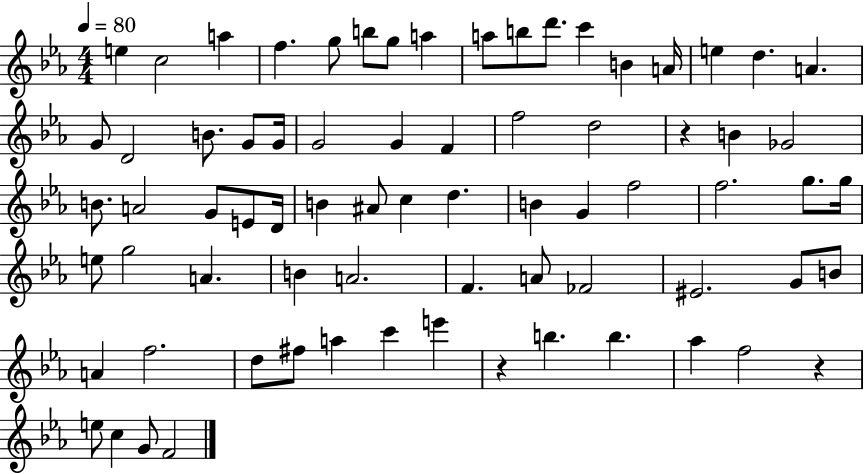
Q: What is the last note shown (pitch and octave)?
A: F4